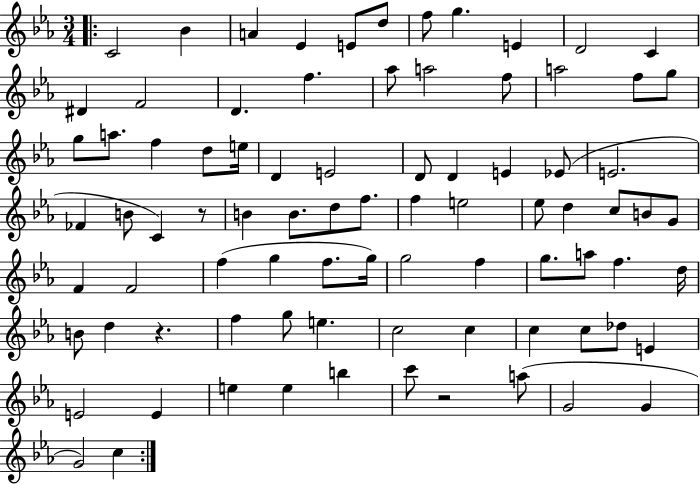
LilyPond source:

{
  \clef treble
  \numericTimeSignature
  \time 3/4
  \key ees \major
  \repeat volta 2 { \bar ".|:" c'2 bes'4 | a'4 ees'4 e'8 d''8 | f''8 g''4. e'4 | d'2 c'4 | \break dis'4 f'2 | d'4. f''4. | aes''8 a''2 f''8 | a''2 f''8 g''8 | \break g''8 a''8. f''4 d''8 e''16 | d'4 e'2 | d'8 d'4 e'4 ees'8( | e'2. | \break fes'4 b'8 c'4) r8 | b'4 b'8. d''8 f''8. | f''4 e''2 | ees''8 d''4 c''8 b'8 g'8 | \break f'4 f'2 | f''4( g''4 f''8. g''16) | g''2 f''4 | g''8. a''8 f''4. d''16 | \break b'8 d''4 r4. | f''4 g''8 e''4. | c''2 c''4 | c''4 c''8 des''8 e'4 | \break e'2 e'4 | e''4 e''4 b''4 | c'''8 r2 a''8( | g'2 g'4 | \break g'2) c''4 | }
}